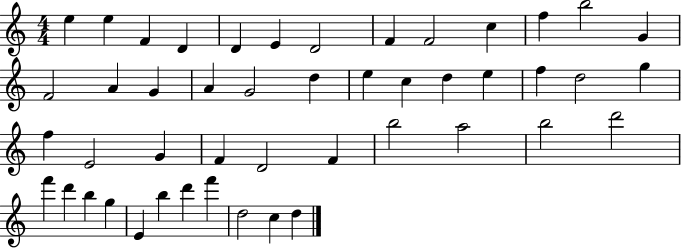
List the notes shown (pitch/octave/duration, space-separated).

E5/q E5/q F4/q D4/q D4/q E4/q D4/h F4/q F4/h C5/q F5/q B5/h G4/q F4/h A4/q G4/q A4/q G4/h D5/q E5/q C5/q D5/q E5/q F5/q D5/h G5/q F5/q E4/h G4/q F4/q D4/h F4/q B5/h A5/h B5/h D6/h F6/q D6/q B5/q G5/q E4/q B5/q D6/q F6/q D5/h C5/q D5/q